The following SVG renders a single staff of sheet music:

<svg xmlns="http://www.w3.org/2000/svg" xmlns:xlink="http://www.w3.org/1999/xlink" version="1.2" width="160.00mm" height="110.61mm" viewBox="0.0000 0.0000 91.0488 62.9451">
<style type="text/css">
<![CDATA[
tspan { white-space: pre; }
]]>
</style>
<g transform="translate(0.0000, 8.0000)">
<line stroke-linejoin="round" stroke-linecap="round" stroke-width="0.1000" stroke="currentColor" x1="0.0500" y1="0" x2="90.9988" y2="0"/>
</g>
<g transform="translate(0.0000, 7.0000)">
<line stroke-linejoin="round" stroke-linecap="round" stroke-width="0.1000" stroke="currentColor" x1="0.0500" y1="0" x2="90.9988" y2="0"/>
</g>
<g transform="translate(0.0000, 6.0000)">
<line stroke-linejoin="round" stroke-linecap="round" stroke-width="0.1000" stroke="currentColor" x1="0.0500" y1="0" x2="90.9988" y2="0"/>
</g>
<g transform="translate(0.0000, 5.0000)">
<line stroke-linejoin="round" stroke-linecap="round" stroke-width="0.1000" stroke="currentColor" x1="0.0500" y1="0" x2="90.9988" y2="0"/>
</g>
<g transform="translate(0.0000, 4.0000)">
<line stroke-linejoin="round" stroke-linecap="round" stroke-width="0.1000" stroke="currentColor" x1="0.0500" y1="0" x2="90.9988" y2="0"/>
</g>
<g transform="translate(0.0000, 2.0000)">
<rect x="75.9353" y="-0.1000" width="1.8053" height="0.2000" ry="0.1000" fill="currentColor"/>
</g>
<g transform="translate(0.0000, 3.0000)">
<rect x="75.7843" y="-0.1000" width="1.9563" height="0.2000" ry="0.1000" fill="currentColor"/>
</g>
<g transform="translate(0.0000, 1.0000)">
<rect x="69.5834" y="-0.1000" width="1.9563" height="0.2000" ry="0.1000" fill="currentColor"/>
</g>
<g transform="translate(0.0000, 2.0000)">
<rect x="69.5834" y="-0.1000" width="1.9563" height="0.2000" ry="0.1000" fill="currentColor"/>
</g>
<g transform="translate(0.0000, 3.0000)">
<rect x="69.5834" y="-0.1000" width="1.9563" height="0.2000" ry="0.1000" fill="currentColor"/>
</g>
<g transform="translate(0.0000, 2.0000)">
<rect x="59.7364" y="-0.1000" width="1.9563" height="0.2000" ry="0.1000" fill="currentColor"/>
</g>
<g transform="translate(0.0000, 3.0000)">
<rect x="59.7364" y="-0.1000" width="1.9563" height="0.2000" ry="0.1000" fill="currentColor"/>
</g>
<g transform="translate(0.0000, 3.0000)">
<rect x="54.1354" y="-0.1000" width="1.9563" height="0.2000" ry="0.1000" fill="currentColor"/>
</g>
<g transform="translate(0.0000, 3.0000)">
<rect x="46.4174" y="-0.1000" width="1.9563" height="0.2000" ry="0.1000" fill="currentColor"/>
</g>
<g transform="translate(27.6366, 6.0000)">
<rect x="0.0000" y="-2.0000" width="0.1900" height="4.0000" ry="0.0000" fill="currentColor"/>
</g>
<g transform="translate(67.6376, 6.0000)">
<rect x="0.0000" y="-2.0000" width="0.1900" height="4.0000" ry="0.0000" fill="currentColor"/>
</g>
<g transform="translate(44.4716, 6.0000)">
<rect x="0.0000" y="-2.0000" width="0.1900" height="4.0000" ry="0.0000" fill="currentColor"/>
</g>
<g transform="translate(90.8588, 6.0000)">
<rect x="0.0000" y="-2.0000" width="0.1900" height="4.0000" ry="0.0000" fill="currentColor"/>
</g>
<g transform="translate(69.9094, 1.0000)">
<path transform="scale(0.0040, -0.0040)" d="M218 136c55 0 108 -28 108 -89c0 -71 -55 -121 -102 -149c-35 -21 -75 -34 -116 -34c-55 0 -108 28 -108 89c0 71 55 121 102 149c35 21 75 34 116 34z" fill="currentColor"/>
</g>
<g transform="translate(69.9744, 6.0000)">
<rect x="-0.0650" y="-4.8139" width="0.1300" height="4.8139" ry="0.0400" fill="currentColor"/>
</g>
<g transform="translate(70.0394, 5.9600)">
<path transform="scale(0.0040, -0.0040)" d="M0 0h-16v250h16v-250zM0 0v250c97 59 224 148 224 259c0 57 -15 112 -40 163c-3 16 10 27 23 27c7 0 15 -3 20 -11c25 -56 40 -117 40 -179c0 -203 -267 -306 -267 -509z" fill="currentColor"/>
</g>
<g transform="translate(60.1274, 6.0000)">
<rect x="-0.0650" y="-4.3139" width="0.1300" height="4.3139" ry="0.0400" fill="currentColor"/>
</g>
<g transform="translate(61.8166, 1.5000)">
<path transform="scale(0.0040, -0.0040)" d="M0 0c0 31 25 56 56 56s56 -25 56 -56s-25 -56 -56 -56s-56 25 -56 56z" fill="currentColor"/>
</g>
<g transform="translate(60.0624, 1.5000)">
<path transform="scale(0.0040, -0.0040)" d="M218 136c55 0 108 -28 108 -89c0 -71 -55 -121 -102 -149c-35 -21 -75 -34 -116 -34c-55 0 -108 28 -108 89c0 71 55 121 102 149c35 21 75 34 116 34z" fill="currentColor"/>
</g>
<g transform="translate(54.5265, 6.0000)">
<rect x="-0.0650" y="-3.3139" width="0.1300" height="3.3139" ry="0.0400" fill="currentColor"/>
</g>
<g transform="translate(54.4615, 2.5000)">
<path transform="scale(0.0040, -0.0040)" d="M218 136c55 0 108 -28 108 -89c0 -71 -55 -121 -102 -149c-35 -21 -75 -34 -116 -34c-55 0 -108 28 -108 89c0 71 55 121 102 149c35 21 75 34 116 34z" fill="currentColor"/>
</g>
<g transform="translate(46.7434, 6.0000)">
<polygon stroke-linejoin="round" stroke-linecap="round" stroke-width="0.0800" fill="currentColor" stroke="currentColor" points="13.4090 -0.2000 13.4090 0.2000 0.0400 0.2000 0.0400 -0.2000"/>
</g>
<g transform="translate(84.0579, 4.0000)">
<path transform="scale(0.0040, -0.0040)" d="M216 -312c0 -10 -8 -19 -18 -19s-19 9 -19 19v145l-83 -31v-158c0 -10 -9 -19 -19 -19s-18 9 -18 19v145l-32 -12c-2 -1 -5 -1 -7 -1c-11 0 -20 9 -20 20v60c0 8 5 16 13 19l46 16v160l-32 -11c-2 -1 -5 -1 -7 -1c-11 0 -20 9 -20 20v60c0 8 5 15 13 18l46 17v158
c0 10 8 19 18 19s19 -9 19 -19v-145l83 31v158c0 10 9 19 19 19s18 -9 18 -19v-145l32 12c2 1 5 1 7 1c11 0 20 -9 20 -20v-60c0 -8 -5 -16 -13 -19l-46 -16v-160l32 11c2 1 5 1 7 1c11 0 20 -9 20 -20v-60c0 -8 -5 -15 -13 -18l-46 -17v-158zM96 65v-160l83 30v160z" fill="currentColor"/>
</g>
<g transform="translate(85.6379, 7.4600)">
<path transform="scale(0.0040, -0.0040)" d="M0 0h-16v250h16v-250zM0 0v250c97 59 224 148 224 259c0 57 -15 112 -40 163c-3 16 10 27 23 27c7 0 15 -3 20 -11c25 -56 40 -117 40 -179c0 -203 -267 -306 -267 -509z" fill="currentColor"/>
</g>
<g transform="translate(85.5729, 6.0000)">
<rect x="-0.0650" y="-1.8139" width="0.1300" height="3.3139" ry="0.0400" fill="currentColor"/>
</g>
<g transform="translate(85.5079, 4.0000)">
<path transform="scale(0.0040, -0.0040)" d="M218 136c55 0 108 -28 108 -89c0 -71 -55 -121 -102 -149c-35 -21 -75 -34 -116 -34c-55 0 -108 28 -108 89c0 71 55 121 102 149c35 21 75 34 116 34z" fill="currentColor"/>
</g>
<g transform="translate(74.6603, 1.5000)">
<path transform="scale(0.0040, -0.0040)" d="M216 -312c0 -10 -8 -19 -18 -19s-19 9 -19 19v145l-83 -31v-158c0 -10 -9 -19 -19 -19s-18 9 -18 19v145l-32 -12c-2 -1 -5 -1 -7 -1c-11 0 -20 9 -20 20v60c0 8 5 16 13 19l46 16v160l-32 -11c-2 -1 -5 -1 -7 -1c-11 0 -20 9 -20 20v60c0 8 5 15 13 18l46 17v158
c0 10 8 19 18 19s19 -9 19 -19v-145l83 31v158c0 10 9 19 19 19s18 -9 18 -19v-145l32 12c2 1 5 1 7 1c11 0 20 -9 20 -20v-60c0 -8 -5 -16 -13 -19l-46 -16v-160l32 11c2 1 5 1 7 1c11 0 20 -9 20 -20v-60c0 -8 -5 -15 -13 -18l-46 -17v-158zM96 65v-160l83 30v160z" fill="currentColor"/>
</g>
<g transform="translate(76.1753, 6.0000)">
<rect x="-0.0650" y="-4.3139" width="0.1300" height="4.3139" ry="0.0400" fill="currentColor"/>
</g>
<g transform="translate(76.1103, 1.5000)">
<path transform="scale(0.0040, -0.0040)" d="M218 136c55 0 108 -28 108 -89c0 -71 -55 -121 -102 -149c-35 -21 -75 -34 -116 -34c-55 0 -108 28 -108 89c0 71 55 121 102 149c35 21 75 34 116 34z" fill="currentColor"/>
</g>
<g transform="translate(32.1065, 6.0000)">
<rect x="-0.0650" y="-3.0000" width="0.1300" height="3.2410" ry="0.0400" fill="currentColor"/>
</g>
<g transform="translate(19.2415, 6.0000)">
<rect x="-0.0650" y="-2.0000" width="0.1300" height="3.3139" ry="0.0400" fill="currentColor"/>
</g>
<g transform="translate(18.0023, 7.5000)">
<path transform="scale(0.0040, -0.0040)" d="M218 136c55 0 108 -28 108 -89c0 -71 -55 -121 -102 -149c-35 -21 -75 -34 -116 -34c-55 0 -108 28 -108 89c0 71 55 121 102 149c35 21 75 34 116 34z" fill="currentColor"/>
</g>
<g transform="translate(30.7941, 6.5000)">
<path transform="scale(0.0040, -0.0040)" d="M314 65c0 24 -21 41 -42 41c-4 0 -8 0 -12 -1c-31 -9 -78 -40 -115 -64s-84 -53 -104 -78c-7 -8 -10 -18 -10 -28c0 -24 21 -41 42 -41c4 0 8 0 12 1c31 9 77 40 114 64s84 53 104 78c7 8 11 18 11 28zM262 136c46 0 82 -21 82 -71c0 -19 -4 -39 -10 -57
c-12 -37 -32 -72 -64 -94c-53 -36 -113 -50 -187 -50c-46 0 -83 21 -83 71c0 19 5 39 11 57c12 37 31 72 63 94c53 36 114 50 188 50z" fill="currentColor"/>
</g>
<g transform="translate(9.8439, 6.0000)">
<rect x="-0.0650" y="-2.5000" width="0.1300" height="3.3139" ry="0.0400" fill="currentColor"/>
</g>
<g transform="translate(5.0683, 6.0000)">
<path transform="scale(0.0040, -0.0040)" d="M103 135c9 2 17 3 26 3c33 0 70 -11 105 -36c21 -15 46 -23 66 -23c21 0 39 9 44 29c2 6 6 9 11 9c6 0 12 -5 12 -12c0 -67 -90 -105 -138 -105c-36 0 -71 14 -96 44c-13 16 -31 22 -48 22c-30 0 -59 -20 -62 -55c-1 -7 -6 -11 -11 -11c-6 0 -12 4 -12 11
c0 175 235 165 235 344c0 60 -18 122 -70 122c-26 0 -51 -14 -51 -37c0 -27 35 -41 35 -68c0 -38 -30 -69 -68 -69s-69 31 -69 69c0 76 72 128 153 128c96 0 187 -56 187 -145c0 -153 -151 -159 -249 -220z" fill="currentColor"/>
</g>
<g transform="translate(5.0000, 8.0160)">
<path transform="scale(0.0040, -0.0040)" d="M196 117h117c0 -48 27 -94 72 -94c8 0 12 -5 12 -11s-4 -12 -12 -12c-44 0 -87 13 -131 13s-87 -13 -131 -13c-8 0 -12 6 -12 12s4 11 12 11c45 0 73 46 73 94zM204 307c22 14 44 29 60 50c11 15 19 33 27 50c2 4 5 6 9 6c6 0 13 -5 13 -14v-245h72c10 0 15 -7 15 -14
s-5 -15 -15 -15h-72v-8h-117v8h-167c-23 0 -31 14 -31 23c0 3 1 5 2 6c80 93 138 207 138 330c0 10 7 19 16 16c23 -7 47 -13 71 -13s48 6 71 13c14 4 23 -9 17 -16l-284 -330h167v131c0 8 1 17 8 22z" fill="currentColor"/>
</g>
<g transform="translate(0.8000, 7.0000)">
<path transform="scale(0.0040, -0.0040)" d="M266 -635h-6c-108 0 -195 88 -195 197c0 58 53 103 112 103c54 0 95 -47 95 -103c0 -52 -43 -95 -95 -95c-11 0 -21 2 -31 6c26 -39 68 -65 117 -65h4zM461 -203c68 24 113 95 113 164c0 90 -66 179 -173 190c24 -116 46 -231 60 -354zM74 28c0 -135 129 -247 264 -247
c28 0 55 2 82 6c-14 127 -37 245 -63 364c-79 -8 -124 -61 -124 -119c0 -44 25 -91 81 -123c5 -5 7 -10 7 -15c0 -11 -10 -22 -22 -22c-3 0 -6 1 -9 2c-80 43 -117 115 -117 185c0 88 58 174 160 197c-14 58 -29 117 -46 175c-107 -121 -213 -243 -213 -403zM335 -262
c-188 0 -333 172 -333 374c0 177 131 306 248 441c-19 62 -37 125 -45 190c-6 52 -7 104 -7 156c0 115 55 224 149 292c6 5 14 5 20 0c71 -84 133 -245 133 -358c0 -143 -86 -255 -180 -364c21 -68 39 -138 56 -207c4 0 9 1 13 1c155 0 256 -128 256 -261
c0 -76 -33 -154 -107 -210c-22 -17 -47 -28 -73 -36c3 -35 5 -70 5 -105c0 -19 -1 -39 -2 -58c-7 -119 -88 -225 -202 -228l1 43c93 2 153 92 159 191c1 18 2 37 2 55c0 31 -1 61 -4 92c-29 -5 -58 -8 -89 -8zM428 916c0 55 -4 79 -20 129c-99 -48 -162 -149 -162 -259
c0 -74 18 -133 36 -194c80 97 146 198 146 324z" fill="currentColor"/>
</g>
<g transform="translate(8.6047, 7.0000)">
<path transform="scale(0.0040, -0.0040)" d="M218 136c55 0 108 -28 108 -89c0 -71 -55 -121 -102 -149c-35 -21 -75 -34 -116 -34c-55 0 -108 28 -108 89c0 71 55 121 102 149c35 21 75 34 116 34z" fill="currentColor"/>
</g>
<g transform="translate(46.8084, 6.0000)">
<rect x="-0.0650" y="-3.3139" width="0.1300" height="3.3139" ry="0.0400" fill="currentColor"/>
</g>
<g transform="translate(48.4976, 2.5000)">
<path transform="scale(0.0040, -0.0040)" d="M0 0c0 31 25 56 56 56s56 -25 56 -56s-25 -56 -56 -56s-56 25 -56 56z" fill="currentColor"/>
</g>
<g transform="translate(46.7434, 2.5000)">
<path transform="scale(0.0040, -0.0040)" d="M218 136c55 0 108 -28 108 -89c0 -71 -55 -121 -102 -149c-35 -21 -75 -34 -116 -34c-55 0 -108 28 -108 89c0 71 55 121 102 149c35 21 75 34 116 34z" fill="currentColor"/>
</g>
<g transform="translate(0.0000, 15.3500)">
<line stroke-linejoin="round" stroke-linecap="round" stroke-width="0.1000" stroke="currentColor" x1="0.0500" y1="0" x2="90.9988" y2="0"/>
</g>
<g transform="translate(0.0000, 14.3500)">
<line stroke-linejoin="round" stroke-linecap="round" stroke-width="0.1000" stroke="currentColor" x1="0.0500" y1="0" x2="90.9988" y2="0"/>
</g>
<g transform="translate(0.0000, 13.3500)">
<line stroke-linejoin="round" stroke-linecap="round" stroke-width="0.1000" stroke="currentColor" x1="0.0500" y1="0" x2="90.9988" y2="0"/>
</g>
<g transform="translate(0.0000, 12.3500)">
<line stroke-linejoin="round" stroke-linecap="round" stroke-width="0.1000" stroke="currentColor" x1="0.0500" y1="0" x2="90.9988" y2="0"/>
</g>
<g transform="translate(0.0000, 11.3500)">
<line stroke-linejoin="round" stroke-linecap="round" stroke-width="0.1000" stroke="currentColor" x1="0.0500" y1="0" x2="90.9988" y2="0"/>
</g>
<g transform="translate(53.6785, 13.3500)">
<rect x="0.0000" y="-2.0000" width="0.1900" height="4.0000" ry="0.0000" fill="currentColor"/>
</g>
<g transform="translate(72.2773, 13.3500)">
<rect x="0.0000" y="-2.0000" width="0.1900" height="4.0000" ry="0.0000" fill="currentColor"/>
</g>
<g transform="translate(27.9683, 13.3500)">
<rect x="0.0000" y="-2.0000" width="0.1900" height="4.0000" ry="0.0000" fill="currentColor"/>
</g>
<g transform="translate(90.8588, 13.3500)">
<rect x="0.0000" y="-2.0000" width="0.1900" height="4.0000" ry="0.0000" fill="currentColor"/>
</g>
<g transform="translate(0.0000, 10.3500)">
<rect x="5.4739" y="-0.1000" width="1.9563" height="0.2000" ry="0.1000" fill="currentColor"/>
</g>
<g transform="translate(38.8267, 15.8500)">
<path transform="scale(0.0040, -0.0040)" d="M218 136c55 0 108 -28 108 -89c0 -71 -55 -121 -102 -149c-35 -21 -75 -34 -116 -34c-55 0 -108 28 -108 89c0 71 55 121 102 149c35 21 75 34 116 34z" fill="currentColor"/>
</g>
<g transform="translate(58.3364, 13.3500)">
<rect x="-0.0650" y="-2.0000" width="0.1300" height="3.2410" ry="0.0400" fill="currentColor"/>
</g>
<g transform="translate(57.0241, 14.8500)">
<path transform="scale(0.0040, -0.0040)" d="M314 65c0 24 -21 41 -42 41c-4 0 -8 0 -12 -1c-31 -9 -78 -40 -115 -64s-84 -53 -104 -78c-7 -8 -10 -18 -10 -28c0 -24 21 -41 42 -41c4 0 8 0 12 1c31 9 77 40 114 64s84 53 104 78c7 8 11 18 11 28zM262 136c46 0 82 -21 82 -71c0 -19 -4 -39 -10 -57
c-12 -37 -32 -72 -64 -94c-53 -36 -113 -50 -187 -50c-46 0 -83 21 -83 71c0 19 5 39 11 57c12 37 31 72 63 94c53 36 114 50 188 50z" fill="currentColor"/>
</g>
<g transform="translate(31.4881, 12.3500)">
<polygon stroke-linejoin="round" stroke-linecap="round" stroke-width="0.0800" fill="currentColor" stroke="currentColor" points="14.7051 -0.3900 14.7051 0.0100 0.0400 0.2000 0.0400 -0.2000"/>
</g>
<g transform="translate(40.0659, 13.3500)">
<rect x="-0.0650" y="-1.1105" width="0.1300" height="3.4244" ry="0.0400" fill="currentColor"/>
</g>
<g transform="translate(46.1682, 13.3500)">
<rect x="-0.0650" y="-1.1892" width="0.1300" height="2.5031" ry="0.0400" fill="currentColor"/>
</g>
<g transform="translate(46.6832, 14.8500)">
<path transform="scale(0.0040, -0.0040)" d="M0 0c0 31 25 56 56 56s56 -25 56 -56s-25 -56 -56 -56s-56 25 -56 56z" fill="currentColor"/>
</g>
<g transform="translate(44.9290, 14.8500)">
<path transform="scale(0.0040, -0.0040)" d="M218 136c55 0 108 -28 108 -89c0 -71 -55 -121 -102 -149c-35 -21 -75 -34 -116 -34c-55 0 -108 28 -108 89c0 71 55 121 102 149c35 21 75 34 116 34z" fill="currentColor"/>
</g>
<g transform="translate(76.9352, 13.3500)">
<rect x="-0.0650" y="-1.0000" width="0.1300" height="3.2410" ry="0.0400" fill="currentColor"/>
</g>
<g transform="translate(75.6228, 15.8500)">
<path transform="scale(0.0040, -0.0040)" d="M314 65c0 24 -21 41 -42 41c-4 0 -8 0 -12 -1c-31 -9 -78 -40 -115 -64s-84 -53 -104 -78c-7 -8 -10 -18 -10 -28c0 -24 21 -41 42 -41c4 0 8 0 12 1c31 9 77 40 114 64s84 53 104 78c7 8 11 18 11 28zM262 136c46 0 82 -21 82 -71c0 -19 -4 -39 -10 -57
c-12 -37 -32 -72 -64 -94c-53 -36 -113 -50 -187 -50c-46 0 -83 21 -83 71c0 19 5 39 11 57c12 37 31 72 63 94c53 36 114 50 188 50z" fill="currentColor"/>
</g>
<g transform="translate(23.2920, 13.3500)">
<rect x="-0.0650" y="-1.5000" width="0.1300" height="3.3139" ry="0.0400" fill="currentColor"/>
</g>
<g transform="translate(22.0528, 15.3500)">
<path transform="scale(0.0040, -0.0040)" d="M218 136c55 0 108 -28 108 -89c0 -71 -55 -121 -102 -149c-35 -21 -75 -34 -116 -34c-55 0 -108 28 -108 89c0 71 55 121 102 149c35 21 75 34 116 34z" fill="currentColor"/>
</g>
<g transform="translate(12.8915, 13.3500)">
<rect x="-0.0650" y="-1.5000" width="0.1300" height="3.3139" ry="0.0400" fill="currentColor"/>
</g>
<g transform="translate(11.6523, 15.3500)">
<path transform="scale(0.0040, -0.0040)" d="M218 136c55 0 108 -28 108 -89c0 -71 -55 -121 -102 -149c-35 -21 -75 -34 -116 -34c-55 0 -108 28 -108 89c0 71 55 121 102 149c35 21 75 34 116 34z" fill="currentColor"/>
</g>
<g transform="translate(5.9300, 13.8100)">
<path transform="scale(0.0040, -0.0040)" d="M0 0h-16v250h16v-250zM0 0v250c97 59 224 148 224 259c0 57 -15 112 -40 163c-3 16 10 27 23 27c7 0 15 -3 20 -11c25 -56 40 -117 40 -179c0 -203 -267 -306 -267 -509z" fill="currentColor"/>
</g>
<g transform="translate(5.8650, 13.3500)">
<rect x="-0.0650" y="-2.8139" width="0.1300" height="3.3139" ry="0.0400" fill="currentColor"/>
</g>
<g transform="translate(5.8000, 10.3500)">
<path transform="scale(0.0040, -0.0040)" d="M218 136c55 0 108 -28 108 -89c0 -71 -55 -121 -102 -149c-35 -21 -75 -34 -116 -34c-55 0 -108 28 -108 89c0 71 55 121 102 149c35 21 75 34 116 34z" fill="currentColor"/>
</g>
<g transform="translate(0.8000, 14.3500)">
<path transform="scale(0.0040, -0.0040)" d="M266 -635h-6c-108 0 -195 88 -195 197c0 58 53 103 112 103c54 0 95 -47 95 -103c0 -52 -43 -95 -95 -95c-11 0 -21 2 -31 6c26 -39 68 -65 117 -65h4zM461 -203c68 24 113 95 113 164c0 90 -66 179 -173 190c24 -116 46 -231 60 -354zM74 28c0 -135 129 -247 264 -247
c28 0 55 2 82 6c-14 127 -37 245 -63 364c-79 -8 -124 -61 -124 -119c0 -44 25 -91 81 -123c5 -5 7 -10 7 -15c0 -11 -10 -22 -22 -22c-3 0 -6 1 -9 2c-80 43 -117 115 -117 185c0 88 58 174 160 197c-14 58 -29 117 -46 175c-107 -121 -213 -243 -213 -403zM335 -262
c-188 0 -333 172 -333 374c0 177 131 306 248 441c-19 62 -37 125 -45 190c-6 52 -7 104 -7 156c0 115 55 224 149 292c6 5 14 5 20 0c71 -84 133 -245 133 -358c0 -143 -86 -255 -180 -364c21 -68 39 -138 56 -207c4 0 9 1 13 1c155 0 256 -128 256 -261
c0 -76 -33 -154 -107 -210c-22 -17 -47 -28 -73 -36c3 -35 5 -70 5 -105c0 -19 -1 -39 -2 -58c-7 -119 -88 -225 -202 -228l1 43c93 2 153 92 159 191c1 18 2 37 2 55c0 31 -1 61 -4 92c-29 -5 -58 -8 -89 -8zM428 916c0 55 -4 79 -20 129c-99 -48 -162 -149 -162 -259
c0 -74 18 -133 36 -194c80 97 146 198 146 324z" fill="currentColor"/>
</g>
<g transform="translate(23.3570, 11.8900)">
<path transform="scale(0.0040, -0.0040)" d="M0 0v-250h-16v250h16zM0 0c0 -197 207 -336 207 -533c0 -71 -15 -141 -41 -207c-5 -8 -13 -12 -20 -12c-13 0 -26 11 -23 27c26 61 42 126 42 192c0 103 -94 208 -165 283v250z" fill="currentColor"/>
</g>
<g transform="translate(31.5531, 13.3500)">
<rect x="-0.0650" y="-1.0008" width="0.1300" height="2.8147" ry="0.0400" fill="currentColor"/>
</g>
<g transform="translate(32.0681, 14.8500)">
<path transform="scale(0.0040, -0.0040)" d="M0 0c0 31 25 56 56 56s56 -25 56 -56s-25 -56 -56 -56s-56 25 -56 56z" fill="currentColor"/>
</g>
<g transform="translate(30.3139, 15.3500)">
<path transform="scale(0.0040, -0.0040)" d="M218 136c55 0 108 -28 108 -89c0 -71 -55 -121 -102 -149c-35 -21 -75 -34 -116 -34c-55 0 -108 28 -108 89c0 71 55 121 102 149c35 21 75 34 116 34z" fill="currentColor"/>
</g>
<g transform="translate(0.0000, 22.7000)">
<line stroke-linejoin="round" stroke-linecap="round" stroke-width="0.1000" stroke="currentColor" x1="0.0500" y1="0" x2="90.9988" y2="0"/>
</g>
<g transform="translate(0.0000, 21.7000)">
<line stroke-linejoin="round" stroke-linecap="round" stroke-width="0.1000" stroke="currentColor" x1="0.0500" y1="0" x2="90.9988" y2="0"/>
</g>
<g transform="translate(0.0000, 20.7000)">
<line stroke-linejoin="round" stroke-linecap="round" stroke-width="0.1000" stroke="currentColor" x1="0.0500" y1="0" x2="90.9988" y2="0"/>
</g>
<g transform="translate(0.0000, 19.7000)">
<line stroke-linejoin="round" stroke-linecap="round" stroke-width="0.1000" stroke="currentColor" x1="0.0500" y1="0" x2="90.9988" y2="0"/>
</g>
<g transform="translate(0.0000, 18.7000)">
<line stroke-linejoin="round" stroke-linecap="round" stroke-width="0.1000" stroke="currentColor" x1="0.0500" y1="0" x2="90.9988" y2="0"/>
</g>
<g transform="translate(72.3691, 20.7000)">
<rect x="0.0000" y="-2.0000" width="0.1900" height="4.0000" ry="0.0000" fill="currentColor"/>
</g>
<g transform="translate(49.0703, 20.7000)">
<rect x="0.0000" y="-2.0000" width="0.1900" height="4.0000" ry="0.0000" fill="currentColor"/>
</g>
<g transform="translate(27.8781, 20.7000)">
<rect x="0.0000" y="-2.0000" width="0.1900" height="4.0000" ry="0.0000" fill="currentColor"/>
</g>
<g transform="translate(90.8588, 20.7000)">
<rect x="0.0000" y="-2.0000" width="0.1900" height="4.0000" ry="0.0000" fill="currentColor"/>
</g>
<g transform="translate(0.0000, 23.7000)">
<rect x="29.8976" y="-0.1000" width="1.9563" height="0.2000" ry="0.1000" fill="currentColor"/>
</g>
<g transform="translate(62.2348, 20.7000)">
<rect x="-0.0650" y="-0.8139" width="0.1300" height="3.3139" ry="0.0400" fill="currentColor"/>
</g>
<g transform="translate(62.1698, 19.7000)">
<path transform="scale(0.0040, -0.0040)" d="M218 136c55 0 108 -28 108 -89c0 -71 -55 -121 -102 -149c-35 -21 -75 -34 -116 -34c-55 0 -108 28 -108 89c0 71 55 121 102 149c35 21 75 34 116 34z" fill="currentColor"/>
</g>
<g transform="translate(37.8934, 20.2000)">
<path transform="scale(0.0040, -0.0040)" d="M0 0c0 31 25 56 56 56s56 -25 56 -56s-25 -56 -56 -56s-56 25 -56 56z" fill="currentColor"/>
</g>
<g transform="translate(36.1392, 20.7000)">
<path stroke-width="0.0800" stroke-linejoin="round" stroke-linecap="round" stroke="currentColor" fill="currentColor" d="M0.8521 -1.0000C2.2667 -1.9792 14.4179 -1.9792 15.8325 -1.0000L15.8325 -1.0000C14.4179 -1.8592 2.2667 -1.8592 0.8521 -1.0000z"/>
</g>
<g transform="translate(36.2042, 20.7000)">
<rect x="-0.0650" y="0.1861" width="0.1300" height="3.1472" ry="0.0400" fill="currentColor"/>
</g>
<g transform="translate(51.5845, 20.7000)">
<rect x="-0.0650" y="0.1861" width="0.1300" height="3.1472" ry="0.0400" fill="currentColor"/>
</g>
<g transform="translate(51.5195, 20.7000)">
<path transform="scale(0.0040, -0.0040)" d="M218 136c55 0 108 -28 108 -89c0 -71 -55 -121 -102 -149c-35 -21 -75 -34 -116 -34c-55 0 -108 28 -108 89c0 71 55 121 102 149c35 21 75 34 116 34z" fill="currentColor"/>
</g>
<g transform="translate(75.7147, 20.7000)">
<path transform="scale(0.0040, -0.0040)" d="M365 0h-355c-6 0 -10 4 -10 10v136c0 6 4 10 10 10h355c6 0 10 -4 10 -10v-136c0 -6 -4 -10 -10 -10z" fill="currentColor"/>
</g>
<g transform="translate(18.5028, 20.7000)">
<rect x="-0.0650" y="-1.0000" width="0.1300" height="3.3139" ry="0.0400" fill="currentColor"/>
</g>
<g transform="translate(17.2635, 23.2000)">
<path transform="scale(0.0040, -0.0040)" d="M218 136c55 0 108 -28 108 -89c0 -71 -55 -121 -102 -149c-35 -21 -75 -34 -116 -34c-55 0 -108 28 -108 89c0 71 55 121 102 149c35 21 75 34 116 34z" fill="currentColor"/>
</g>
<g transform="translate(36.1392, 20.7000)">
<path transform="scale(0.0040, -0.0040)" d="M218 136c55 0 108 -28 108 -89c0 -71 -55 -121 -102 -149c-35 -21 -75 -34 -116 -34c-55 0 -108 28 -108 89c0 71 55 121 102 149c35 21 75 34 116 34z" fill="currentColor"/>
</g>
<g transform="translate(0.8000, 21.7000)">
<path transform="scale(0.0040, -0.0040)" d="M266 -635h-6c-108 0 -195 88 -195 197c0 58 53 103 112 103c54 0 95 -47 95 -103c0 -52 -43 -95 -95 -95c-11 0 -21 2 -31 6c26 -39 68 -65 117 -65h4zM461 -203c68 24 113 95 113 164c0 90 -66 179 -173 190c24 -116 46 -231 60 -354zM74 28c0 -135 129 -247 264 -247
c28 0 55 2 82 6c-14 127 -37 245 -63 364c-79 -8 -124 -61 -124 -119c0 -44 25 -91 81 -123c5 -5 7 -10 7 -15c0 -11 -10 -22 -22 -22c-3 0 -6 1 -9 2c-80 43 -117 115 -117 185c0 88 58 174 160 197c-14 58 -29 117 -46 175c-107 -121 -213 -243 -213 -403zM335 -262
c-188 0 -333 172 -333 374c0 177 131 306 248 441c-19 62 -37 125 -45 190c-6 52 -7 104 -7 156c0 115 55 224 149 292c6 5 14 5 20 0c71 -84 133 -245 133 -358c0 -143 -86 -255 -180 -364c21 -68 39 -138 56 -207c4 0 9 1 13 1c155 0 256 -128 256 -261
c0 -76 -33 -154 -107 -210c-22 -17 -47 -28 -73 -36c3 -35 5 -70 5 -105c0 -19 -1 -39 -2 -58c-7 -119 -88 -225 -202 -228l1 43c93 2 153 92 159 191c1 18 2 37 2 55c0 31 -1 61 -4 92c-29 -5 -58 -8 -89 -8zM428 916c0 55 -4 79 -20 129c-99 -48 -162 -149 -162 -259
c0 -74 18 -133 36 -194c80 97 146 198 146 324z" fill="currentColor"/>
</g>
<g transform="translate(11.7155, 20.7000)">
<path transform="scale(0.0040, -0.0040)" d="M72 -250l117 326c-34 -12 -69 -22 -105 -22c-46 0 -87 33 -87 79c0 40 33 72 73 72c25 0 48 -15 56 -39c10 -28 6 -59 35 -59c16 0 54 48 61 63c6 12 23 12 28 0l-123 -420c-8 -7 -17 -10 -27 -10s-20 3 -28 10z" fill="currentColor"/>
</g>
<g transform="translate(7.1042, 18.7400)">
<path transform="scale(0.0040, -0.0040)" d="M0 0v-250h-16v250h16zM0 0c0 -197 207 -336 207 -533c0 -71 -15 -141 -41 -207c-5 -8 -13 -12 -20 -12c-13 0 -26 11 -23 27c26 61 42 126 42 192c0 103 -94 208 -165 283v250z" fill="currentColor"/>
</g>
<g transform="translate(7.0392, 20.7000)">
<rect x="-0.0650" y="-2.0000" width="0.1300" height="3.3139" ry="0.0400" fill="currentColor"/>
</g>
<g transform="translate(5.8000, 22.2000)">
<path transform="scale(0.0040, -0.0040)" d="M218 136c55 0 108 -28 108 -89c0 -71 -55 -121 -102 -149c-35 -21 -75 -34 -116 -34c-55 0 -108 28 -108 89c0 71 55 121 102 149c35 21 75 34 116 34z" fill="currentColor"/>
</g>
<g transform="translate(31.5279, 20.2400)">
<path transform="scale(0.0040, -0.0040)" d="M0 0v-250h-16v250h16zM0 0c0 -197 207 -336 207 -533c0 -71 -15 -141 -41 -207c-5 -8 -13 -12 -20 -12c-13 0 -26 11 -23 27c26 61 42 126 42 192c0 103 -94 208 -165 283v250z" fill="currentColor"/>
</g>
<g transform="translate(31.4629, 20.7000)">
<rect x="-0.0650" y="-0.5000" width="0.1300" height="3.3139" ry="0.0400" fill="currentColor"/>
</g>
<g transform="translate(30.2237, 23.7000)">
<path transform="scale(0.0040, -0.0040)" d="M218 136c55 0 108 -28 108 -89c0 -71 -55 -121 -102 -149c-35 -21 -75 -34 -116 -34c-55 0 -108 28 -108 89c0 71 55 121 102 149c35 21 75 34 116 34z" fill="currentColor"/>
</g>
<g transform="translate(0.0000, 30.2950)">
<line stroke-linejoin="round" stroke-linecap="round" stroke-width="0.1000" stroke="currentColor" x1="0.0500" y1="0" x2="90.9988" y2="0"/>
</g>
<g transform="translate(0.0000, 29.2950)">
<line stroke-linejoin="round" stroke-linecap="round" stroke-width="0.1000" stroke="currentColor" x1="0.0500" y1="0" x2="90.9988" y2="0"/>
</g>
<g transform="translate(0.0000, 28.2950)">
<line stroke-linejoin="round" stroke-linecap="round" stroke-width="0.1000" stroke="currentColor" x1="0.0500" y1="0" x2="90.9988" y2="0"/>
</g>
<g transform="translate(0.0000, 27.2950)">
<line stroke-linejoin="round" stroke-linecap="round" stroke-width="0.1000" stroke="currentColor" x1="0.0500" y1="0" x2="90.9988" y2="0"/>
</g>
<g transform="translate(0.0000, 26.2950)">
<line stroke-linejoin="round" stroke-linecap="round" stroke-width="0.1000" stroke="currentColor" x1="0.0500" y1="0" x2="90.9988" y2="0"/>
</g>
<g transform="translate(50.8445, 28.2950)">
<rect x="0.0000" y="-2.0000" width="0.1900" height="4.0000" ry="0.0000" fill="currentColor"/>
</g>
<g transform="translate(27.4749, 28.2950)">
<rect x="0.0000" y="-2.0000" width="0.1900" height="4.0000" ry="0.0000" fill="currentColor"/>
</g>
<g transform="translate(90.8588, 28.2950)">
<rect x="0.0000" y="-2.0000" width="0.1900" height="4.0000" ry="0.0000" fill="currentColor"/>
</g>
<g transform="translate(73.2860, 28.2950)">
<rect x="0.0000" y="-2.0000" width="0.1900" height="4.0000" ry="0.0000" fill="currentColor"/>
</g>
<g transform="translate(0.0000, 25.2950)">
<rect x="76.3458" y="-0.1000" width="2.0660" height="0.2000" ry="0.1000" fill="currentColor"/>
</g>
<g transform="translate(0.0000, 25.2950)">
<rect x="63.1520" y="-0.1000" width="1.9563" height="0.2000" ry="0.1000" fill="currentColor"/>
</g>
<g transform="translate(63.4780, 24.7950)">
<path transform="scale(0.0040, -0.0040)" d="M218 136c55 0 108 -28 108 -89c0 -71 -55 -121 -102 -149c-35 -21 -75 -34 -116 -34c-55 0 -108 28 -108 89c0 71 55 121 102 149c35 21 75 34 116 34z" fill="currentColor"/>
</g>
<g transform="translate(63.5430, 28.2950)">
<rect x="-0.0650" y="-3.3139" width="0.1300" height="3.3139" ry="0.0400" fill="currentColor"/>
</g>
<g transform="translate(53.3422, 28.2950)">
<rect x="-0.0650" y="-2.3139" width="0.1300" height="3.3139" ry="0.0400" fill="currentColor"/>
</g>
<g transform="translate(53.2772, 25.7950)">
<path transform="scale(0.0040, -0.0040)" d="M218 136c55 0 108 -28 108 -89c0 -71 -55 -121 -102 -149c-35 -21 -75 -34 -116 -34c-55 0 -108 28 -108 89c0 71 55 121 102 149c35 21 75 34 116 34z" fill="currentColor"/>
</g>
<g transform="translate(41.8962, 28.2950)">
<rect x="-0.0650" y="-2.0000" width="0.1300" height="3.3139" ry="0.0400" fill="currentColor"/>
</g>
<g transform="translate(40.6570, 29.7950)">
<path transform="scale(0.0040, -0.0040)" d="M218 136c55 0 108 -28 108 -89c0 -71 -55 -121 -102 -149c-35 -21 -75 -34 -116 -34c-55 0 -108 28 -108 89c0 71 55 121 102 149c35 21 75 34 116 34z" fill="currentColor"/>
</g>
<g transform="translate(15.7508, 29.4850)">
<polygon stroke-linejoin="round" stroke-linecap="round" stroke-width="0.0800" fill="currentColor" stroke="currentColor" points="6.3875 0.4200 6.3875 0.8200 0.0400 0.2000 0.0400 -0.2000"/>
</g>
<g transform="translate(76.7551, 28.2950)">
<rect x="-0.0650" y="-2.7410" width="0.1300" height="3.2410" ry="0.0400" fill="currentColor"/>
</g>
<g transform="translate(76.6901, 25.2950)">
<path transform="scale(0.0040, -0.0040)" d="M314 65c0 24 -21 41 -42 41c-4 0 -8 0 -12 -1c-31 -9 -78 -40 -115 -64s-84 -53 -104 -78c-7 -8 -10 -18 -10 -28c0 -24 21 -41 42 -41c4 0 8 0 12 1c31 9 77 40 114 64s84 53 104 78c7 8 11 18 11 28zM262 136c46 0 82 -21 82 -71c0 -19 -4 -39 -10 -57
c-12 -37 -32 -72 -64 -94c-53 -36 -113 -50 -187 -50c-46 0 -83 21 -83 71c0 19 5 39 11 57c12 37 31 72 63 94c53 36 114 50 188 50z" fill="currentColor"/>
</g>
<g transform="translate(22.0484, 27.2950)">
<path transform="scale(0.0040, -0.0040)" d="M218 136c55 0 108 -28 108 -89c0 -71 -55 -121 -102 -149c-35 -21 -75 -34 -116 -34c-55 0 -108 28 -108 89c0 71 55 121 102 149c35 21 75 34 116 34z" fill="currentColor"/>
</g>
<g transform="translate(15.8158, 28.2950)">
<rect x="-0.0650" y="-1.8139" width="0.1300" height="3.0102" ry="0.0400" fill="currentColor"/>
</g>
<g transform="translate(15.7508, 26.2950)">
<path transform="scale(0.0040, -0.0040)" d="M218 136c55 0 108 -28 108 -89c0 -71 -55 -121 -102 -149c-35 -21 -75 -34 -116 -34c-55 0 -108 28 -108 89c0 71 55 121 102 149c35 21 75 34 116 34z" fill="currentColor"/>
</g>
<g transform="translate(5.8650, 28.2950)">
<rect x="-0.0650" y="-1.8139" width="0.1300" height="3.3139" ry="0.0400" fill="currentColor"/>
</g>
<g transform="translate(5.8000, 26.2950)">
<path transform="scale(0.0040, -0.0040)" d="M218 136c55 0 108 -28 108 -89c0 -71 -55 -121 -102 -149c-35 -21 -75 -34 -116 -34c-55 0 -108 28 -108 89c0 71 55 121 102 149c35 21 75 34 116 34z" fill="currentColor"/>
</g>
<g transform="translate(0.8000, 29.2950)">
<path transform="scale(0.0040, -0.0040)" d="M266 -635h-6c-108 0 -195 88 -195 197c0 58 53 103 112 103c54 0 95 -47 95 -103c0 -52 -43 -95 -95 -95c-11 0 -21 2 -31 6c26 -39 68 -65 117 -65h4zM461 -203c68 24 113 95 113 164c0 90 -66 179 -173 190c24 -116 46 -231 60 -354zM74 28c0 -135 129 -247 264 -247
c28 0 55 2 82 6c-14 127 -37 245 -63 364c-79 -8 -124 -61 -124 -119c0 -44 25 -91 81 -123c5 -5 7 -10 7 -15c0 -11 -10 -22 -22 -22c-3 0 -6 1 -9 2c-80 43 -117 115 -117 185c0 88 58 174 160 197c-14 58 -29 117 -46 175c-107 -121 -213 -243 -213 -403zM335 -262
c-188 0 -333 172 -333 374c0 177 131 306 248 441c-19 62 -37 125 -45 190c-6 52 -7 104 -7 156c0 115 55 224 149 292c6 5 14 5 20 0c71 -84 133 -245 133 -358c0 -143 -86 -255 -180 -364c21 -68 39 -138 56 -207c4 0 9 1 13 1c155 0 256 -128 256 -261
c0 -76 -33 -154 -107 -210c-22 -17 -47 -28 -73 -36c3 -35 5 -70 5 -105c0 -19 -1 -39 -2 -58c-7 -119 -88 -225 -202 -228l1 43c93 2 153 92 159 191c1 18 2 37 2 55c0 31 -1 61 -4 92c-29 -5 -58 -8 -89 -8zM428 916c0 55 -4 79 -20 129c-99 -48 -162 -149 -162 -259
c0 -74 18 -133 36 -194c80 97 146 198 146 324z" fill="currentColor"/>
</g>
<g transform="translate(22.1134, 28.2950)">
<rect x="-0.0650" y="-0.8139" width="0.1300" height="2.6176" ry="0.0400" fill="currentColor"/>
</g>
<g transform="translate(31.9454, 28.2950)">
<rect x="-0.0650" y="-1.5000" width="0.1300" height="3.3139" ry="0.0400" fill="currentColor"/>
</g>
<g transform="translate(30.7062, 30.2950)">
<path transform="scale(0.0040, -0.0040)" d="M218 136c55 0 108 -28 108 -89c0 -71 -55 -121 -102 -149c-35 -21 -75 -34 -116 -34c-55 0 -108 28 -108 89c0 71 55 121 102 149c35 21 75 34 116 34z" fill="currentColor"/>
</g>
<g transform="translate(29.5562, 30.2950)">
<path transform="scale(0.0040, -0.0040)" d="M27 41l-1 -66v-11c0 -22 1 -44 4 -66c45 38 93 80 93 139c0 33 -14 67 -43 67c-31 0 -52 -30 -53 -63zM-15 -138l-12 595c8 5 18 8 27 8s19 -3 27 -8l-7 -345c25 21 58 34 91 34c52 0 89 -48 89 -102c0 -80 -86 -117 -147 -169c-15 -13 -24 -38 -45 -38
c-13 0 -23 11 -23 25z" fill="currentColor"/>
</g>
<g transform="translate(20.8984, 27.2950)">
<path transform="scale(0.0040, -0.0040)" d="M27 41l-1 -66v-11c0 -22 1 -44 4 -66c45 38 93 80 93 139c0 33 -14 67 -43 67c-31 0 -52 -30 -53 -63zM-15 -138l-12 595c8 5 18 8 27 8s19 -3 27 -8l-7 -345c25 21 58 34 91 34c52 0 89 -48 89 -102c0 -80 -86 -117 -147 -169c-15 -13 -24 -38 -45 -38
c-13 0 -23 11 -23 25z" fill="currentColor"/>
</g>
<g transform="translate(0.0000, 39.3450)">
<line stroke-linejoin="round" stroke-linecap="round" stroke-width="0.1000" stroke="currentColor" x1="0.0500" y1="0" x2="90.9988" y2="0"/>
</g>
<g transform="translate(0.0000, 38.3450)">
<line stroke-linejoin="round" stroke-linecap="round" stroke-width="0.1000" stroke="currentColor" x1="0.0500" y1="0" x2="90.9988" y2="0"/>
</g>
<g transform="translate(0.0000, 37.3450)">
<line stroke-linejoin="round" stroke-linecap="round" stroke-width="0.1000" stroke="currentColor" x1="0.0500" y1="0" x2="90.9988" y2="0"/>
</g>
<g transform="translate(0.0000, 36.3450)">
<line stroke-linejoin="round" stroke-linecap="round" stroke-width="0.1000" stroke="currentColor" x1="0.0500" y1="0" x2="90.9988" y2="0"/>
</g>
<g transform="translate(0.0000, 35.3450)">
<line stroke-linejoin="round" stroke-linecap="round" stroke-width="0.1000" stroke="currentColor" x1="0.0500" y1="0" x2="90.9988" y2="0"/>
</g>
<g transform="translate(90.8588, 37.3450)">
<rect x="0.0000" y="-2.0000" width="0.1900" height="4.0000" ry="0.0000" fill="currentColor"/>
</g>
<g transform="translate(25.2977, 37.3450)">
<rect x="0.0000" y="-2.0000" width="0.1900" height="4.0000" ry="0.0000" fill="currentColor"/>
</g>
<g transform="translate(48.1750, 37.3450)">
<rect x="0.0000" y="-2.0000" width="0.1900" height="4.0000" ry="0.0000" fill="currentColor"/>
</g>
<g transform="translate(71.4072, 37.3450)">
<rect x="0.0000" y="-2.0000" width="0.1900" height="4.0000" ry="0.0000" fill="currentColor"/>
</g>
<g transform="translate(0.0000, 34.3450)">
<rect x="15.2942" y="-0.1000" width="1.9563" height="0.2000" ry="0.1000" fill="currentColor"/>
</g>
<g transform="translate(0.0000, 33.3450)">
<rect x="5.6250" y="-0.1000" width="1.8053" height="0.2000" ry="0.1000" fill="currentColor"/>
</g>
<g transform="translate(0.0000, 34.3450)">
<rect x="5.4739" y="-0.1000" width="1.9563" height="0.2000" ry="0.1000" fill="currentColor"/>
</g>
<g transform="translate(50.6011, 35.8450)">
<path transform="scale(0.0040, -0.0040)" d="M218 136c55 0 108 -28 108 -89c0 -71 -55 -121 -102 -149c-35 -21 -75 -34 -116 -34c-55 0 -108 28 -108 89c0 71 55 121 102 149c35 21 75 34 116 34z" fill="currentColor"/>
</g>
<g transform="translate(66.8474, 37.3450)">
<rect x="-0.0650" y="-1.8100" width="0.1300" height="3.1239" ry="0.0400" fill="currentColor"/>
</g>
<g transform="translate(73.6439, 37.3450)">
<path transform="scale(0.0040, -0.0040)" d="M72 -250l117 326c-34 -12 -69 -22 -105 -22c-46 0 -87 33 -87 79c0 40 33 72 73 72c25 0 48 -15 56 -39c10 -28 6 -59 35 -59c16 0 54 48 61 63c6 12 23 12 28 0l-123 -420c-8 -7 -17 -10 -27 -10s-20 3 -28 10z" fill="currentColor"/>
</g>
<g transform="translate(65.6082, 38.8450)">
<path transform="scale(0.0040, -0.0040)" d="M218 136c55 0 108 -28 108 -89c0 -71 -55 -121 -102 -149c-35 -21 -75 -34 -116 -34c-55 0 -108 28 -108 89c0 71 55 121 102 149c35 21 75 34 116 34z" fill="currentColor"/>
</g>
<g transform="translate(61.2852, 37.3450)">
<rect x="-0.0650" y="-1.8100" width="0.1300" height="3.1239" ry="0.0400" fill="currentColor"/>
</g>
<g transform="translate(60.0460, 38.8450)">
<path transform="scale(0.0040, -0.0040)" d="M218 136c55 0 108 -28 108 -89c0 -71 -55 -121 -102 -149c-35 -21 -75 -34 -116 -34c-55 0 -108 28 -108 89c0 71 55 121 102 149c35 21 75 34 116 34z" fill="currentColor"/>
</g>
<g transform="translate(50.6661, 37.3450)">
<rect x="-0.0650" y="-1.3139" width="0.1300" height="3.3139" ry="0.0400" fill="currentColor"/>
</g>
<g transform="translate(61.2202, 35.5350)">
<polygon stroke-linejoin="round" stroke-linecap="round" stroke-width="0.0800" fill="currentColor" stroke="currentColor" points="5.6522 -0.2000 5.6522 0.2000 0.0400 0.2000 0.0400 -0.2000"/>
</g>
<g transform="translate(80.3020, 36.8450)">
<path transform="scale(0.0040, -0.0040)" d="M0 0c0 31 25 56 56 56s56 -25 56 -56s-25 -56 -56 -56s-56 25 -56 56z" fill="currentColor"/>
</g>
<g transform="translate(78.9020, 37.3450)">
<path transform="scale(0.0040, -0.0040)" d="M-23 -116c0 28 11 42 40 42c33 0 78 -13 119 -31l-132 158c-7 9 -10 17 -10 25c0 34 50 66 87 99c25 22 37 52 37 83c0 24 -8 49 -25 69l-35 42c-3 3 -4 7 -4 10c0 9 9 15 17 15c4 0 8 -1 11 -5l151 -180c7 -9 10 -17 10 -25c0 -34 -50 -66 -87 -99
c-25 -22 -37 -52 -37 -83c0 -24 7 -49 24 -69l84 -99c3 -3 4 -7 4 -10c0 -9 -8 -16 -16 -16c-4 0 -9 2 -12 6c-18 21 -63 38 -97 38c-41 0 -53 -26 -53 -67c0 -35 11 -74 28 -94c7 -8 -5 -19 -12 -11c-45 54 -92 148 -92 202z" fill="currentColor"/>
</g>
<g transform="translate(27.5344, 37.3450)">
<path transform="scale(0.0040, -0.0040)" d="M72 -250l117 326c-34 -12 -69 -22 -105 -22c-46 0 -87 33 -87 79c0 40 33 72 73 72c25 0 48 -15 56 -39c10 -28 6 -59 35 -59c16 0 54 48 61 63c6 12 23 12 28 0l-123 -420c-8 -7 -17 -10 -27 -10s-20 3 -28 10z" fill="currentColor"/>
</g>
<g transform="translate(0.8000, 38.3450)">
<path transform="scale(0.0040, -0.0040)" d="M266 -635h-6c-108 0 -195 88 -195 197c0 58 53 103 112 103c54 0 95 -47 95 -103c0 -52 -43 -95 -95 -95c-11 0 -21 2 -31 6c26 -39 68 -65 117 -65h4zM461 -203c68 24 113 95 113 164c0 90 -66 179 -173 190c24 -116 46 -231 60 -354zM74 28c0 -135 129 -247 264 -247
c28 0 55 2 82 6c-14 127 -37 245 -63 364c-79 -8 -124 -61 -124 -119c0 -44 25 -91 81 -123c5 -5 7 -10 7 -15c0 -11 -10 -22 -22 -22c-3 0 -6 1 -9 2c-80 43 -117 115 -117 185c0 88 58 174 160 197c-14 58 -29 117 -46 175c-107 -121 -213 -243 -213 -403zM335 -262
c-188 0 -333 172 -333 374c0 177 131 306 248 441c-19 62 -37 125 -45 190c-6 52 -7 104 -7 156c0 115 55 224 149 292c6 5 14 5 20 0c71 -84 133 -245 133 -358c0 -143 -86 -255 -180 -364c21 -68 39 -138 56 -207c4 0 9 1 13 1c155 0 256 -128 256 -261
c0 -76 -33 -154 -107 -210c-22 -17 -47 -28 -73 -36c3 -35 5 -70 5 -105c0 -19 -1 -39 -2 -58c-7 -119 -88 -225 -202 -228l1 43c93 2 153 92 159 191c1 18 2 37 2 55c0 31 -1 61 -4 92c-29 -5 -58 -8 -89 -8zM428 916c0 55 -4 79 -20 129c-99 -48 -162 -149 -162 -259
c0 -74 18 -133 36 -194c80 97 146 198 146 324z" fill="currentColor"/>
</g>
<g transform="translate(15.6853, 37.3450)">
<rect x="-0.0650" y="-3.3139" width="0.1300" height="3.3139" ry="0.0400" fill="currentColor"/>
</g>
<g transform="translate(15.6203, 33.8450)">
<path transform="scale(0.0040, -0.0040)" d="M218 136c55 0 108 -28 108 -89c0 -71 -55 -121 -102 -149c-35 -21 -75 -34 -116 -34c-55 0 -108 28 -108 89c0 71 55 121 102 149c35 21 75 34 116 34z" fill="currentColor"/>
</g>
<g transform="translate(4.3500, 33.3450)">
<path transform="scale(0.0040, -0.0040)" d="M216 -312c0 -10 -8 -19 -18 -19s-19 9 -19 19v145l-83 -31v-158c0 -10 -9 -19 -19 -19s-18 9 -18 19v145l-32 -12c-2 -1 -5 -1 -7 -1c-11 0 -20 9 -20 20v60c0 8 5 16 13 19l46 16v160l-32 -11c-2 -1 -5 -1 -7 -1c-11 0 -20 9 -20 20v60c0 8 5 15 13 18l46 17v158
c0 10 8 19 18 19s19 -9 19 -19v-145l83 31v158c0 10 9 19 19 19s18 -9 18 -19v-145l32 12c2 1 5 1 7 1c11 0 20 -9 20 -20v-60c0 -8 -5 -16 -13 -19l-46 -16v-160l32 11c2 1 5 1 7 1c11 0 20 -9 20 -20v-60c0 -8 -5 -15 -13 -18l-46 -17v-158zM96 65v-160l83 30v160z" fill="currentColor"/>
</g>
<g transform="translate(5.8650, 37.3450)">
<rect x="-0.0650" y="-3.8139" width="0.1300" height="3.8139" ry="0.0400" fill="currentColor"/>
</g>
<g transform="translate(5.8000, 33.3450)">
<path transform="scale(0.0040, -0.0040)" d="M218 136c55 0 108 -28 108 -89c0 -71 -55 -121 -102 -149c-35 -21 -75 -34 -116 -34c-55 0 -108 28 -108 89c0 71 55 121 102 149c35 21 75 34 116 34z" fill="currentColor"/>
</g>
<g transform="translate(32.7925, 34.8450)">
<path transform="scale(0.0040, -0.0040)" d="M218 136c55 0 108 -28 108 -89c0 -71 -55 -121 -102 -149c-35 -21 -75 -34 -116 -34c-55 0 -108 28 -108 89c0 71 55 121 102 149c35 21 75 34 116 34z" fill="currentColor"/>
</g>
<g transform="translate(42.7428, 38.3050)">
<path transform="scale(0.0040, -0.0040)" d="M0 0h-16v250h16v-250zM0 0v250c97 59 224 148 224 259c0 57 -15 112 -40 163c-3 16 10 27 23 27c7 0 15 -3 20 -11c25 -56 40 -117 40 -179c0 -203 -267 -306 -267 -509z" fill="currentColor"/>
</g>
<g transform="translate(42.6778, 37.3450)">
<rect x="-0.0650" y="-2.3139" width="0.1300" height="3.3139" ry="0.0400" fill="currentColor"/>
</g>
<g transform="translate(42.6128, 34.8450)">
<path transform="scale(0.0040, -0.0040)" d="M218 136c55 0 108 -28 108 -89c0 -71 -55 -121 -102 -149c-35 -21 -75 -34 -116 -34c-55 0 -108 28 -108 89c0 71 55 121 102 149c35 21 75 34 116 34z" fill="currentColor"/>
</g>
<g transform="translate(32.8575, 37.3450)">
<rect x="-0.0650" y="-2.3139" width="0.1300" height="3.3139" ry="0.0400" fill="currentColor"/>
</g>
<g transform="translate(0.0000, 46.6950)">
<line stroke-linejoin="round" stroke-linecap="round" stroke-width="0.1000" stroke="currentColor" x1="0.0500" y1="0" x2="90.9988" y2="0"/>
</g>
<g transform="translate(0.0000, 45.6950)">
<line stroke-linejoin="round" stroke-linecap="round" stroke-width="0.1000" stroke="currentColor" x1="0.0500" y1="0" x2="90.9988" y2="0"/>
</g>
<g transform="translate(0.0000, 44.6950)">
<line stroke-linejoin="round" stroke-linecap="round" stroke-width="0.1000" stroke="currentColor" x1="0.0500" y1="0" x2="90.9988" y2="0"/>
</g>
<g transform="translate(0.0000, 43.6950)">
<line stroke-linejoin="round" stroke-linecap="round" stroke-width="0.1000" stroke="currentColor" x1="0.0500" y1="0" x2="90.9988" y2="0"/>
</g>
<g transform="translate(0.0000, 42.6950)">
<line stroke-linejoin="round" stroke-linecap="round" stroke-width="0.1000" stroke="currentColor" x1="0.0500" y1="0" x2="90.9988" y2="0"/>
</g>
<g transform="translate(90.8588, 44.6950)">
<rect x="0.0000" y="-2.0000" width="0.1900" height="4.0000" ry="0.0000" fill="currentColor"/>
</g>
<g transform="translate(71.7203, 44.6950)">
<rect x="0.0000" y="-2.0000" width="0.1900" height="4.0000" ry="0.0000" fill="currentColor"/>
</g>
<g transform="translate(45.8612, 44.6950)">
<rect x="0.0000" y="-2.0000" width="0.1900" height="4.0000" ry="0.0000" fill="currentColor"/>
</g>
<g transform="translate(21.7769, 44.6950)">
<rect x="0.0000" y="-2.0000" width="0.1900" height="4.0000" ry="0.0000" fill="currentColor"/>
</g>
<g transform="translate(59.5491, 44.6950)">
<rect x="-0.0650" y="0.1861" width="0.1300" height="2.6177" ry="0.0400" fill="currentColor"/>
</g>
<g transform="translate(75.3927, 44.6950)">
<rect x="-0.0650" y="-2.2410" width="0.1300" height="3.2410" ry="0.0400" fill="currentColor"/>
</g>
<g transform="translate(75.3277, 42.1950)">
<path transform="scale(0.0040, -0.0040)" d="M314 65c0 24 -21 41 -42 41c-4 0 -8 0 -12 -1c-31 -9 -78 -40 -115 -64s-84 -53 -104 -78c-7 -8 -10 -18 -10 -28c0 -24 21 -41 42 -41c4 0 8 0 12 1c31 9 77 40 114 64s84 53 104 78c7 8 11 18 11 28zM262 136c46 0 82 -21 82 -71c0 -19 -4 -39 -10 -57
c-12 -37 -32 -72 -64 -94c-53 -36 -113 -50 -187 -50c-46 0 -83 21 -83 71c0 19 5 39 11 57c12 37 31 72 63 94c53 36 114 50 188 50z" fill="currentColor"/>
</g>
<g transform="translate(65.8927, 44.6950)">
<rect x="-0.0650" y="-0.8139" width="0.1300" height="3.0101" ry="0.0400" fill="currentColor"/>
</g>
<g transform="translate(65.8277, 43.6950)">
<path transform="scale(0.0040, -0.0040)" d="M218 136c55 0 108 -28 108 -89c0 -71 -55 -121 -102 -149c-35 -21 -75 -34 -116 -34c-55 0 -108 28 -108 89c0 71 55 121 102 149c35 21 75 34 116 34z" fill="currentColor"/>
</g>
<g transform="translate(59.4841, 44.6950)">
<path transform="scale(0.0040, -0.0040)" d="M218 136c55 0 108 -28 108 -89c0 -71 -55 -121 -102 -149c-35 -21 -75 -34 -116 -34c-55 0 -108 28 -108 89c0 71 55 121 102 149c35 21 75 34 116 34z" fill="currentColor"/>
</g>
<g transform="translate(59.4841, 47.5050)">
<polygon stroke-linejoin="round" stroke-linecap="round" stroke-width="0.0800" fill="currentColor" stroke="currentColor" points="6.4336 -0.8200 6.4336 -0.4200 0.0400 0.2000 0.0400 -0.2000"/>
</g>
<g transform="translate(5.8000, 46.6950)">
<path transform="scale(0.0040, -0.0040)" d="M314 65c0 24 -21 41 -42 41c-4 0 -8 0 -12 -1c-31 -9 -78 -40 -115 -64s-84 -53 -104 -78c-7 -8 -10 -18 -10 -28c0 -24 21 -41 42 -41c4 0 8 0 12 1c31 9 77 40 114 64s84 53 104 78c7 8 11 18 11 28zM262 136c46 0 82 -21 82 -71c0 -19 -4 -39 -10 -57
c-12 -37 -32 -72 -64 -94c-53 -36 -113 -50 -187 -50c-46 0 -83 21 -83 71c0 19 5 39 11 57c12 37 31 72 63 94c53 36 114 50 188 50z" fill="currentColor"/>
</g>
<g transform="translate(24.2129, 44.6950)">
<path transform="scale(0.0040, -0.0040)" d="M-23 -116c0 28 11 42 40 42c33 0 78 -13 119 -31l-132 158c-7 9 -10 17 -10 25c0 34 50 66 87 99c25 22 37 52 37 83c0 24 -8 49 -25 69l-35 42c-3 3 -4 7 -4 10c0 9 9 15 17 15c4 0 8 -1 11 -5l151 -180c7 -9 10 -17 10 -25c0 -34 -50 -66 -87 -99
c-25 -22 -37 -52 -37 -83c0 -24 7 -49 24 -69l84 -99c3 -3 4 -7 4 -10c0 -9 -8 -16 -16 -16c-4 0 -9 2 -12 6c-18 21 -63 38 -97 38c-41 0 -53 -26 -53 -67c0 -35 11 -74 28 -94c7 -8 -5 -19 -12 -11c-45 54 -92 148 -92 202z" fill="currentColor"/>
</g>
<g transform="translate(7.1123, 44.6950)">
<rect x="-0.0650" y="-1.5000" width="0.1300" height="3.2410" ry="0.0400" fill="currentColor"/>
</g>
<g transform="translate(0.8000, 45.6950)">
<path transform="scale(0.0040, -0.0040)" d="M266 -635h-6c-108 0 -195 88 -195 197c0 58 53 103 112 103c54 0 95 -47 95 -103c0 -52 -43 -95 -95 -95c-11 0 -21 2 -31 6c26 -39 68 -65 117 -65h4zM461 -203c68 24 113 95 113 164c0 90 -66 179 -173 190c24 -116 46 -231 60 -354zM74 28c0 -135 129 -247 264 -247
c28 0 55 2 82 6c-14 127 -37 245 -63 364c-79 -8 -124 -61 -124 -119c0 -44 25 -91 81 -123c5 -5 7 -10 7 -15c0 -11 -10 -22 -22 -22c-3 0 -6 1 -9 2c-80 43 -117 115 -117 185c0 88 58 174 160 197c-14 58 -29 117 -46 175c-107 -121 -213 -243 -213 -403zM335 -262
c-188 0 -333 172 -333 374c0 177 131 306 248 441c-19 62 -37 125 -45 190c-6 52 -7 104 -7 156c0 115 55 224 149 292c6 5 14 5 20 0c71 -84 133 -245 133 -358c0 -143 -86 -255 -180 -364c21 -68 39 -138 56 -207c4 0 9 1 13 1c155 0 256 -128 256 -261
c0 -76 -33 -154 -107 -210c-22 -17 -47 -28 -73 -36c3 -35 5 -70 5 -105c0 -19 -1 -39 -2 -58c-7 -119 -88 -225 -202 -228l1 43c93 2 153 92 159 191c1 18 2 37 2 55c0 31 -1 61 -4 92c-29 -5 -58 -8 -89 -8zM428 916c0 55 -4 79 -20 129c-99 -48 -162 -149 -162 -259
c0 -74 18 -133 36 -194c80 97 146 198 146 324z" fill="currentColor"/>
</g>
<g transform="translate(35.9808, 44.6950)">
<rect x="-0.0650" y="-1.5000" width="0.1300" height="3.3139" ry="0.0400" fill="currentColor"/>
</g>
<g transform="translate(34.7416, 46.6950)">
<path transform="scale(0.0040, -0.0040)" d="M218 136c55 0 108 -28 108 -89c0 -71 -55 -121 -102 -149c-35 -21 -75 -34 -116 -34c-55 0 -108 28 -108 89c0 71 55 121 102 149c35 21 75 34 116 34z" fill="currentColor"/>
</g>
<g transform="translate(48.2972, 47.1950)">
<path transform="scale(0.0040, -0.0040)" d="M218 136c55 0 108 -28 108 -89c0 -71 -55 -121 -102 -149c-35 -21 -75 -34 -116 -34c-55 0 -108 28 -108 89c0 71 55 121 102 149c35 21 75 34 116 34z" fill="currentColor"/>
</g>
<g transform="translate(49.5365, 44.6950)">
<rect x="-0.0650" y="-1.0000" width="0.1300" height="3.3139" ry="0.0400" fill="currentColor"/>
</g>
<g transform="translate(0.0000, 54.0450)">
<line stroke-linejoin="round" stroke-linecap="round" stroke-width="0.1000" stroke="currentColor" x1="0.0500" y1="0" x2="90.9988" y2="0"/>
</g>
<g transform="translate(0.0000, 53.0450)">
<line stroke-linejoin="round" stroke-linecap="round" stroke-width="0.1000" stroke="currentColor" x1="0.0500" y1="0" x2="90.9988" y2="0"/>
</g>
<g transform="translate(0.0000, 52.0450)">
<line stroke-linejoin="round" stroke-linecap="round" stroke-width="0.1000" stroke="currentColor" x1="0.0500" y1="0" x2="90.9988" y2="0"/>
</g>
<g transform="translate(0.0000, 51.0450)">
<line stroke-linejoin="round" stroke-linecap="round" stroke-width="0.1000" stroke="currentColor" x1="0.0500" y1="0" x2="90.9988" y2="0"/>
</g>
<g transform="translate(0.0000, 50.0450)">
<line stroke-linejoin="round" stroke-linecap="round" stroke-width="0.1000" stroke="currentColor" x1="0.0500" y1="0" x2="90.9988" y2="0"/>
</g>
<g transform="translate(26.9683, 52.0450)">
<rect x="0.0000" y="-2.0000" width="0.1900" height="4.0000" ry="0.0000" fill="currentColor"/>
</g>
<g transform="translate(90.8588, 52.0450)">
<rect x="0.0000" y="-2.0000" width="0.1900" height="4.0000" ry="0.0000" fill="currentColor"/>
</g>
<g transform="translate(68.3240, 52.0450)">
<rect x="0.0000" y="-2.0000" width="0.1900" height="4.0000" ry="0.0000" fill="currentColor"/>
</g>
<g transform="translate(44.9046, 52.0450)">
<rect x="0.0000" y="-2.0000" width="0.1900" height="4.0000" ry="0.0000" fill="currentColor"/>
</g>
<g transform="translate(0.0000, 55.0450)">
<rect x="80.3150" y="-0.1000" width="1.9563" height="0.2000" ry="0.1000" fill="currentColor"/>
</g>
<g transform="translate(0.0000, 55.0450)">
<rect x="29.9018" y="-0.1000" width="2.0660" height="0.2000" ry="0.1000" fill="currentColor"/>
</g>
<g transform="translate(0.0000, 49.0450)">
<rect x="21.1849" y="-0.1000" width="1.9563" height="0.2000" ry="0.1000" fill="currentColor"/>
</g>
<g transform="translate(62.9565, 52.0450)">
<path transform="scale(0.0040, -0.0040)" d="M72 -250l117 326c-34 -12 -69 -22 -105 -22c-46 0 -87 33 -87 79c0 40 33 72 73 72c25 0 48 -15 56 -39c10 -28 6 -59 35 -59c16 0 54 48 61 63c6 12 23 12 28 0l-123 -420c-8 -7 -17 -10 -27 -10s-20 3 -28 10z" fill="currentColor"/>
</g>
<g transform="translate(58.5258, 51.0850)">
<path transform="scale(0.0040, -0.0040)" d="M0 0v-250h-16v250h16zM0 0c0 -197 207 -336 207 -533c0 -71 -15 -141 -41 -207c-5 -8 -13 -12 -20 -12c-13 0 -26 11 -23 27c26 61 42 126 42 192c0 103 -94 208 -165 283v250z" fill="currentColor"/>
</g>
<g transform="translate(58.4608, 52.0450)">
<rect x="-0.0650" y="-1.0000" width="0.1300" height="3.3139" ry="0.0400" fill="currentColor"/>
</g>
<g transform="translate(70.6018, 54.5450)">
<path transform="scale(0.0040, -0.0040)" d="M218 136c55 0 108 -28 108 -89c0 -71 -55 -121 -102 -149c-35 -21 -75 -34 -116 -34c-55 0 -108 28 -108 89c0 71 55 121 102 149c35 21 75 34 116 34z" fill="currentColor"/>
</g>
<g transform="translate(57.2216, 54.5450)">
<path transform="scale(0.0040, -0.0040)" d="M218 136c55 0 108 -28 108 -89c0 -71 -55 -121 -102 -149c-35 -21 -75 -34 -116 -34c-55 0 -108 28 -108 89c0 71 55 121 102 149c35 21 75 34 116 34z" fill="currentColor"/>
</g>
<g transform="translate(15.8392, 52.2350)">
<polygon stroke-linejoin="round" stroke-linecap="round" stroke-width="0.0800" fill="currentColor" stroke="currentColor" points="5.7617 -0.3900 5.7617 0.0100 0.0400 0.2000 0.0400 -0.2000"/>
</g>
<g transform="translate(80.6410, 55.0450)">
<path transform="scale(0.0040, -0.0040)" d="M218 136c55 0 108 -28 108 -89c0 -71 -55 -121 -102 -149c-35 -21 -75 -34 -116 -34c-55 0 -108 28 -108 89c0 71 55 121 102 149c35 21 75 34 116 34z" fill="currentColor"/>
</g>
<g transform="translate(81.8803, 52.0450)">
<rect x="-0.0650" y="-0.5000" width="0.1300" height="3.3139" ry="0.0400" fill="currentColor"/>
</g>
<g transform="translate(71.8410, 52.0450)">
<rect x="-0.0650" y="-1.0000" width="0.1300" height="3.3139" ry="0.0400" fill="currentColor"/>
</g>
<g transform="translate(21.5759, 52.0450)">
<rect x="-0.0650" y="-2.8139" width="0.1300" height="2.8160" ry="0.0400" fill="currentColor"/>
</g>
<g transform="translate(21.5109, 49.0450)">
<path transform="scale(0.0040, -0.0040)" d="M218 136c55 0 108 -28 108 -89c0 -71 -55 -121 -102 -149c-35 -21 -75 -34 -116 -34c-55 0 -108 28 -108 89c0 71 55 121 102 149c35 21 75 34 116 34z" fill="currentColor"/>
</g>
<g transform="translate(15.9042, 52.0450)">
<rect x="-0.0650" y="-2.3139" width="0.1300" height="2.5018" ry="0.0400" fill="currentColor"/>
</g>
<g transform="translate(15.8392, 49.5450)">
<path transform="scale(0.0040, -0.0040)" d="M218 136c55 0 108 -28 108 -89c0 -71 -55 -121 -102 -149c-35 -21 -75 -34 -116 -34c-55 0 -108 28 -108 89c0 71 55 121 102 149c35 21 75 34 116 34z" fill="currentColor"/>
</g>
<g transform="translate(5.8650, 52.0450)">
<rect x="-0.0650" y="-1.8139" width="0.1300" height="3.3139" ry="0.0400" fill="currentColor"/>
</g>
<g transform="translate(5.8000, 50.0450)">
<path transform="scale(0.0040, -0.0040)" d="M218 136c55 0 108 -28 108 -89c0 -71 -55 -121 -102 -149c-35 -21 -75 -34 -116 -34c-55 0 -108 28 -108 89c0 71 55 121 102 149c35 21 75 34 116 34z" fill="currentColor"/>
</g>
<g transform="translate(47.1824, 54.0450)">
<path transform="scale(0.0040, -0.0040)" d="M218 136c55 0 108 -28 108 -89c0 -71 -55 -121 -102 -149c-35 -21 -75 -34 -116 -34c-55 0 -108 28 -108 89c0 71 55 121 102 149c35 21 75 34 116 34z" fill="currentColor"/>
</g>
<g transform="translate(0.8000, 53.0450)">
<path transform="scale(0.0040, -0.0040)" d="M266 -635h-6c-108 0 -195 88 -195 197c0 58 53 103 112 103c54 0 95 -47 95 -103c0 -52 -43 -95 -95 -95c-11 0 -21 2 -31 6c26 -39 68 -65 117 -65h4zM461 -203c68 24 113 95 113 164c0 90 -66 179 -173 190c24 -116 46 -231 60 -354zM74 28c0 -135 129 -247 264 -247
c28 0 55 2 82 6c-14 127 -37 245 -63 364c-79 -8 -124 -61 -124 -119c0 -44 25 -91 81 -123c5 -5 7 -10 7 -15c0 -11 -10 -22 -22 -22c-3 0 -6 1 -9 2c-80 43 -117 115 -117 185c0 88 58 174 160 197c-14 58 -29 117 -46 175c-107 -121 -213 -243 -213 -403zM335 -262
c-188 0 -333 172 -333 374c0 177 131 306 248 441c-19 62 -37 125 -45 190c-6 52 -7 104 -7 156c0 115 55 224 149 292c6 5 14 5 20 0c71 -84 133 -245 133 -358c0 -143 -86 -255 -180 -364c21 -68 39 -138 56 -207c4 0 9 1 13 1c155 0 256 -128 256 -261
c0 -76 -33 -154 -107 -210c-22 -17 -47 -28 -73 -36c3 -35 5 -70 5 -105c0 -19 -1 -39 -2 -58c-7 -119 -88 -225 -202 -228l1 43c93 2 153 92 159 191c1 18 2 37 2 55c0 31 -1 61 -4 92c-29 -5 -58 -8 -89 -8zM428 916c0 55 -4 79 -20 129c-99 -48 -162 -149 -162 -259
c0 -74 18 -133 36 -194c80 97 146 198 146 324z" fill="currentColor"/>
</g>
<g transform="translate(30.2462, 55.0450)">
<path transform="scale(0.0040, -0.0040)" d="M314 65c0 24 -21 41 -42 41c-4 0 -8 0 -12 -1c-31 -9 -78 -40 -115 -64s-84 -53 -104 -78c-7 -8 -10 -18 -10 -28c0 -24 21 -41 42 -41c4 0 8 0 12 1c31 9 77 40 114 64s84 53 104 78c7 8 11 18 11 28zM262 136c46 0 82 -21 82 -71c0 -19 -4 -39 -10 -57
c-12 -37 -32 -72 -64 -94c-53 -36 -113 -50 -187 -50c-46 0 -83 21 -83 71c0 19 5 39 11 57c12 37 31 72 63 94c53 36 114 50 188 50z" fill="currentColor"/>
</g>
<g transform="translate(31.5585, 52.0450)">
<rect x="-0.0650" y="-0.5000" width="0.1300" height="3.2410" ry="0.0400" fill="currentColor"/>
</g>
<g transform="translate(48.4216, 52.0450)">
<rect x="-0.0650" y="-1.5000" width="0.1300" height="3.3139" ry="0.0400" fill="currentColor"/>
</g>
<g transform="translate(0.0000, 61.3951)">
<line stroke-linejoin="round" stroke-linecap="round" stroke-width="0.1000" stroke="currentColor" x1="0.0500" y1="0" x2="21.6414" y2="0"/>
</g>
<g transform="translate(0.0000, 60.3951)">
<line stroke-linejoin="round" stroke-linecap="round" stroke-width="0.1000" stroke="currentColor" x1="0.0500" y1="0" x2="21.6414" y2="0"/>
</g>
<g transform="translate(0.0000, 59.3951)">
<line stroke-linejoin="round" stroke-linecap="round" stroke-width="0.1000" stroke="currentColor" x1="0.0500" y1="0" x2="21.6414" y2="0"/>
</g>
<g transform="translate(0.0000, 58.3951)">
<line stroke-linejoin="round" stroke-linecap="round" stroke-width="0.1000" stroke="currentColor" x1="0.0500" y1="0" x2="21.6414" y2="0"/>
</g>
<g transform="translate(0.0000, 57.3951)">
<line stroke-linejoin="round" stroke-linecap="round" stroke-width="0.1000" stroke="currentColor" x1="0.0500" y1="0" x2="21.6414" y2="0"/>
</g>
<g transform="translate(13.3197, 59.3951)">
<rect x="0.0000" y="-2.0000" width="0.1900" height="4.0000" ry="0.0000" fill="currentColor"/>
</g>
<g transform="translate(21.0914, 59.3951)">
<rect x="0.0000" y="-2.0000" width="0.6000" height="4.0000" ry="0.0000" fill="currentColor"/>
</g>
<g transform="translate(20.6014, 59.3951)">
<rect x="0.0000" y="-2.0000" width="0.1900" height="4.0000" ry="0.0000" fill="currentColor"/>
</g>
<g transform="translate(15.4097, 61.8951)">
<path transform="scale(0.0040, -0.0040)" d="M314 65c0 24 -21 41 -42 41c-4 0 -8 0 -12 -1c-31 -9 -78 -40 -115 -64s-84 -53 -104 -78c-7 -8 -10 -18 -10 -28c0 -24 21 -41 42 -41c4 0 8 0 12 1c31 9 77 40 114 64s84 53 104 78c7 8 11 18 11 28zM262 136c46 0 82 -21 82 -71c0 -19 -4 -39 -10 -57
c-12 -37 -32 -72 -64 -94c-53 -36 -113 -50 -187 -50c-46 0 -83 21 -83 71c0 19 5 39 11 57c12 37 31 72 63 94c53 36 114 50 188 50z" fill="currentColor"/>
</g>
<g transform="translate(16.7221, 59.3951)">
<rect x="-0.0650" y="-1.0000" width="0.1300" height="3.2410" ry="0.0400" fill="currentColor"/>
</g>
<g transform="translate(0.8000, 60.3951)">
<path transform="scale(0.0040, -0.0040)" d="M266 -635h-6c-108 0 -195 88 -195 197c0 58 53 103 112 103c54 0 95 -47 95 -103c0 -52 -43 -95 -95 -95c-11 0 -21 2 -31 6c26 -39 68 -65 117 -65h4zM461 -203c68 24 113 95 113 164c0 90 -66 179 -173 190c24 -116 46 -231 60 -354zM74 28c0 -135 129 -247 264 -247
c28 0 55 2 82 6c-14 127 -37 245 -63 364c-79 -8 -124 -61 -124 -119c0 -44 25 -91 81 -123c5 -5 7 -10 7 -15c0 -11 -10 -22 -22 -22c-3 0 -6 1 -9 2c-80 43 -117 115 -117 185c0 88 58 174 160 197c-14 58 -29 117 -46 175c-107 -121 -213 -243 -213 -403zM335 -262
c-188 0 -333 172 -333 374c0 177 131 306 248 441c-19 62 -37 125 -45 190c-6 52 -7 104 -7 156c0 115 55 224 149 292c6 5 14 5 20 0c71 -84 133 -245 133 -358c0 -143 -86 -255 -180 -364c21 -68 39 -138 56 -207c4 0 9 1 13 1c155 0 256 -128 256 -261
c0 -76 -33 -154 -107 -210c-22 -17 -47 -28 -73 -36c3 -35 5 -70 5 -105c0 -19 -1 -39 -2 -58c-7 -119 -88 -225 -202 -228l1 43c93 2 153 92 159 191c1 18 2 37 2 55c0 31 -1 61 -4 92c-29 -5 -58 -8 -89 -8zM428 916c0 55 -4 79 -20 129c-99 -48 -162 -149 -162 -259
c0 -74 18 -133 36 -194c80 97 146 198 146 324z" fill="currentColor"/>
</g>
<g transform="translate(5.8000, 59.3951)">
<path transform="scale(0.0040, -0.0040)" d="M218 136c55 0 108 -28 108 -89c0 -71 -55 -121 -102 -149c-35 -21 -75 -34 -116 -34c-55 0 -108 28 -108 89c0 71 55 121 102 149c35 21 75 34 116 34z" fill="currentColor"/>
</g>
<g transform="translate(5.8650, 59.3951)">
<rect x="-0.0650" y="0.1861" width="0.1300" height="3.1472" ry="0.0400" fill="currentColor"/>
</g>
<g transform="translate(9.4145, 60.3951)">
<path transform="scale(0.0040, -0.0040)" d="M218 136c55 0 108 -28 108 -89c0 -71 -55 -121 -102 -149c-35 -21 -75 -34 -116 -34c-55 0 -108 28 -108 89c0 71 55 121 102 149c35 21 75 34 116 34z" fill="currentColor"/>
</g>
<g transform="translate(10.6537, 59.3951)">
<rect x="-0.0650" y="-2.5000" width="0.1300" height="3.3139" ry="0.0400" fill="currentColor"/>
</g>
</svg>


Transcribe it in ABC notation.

X:1
T:
M:2/4
L:1/8
K:C
G2 F2 | A4 | b3/2 b d'3/2 | e' ^d'2 ^f |
a E2 E | E3/2 D F3/2 | F4 | D4 |
F z D2 | C B3- | B2 d2 | z4 |
f2 f _d | _E2 F2 | g2 b2 | a4 |
^c'2 b2 | z g2 g | e2 F F | z z3 |
E4 | z2 E2 | D2 B d | g4 |
f2 g a | C4 | E2 D z | D2 C2 |
B2 G2 | D4 |]